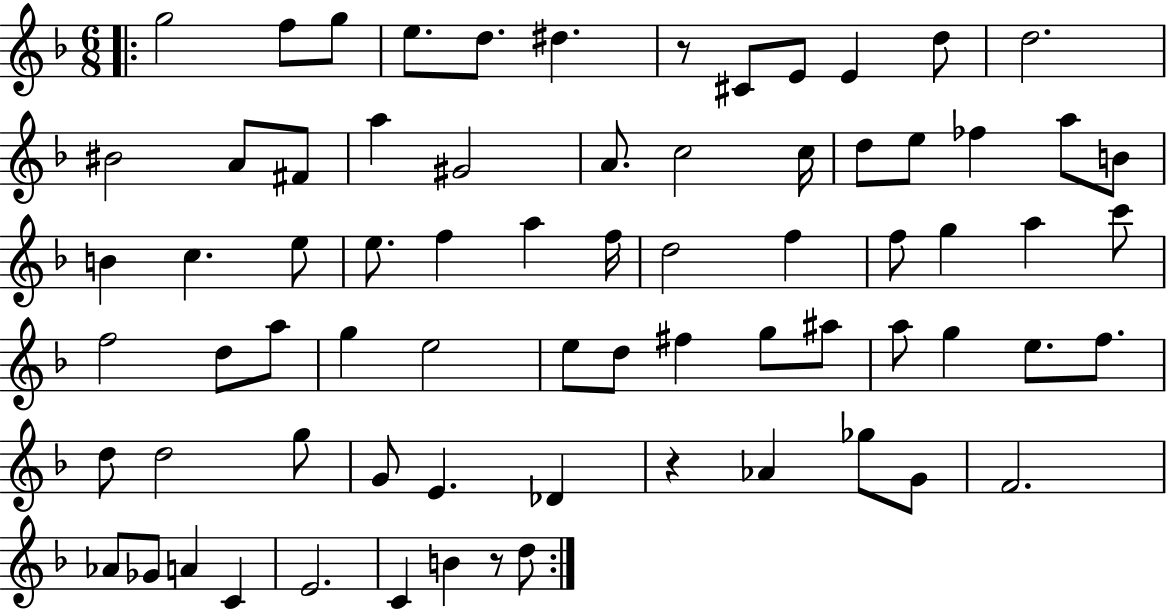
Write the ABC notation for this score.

X:1
T:
M:6/8
L:1/8
K:F
|: g4 f g | e3/2 d3/2 ^d3 | z ^C E E2 d | d6 |
^B4 A ^F | a2 ^G4 | A3/2 c4 c/2 | d e _f2 a =B |
=B2 c3 e | e3/2 f2 a2 f/2 | d4 f2 | f g2 a2 c' |
f4 d a | g2 e4 | e d ^f2 g ^a | a g2 e3/2 f3/2 |
d d4 g | G E3 _D2 | z2 _A2 _g =G | F6 |
_A _G =A2 C2 | E6 | C2 =B2 z d :|